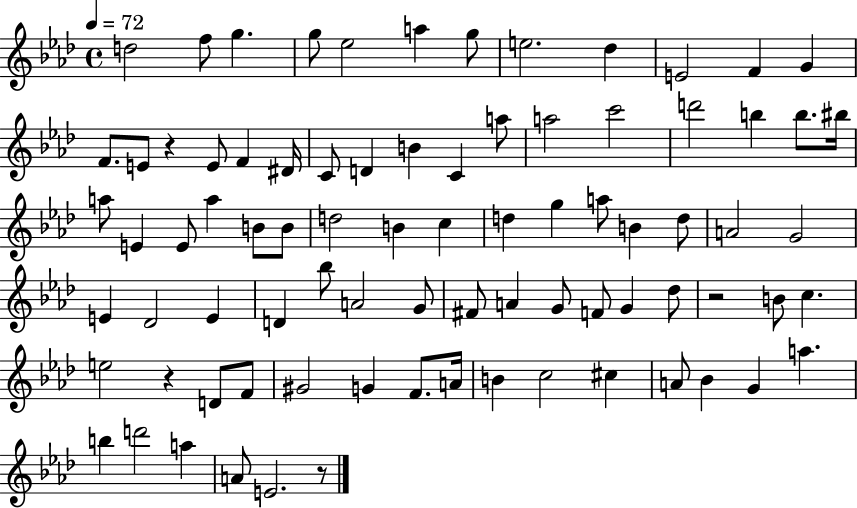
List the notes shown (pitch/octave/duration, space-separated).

D5/h F5/e G5/q. G5/e Eb5/h A5/q G5/e E5/h. Db5/q E4/h F4/q G4/q F4/e. E4/e R/q E4/e F4/q D#4/s C4/e D4/q B4/q C4/q A5/e A5/h C6/h D6/h B5/q B5/e. B#5/s A5/e E4/q E4/e A5/q B4/e B4/e D5/h B4/q C5/q D5/q G5/q A5/e B4/q D5/e A4/h G4/h E4/q Db4/h E4/q D4/q Bb5/e A4/h G4/e F#4/e A4/q G4/e F4/e G4/q Db5/e R/h B4/e C5/q. E5/h R/q D4/e F4/e G#4/h G4/q F4/e. A4/s B4/q C5/h C#5/q A4/e Bb4/q G4/q A5/q. B5/q D6/h A5/q A4/e E4/h. R/e